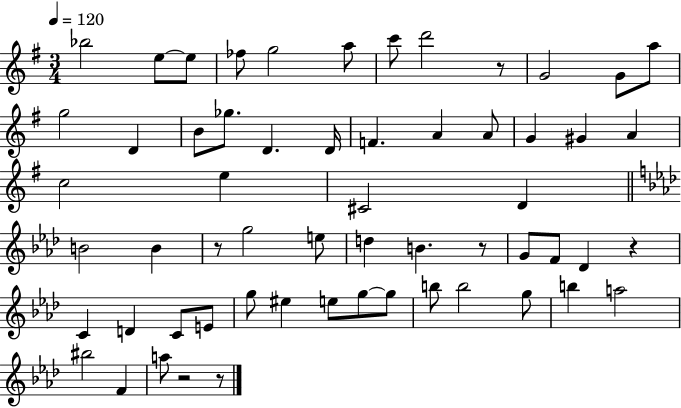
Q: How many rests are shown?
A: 6